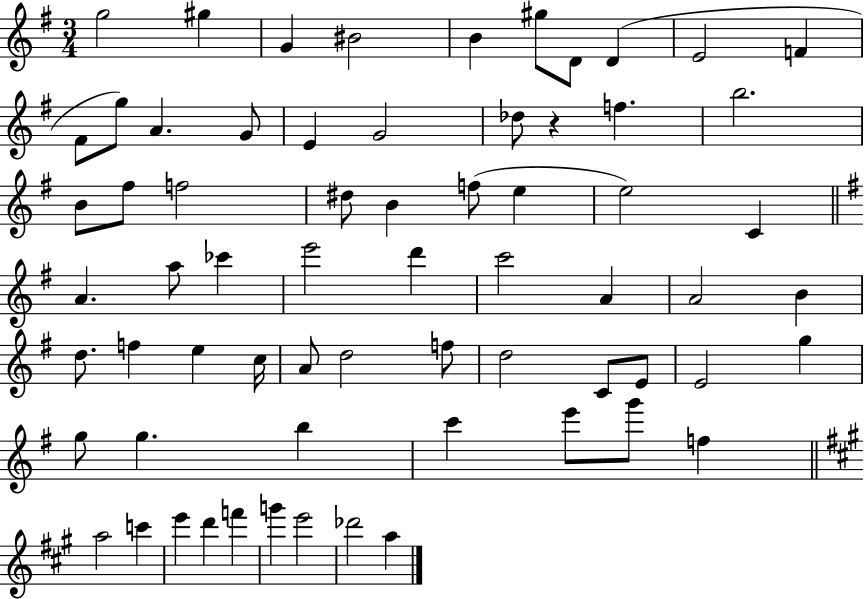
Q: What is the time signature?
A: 3/4